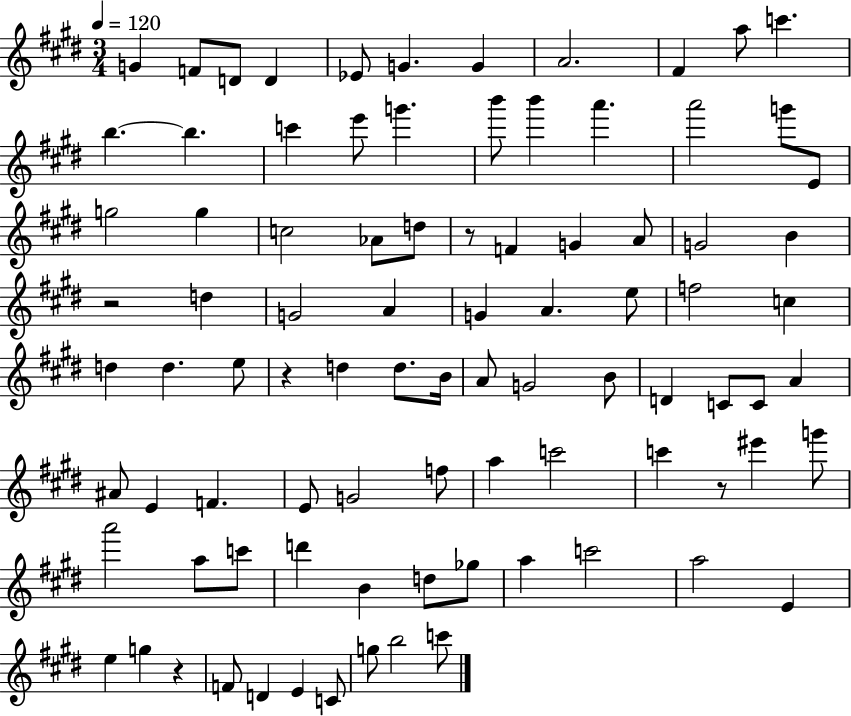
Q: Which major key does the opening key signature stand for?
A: E major